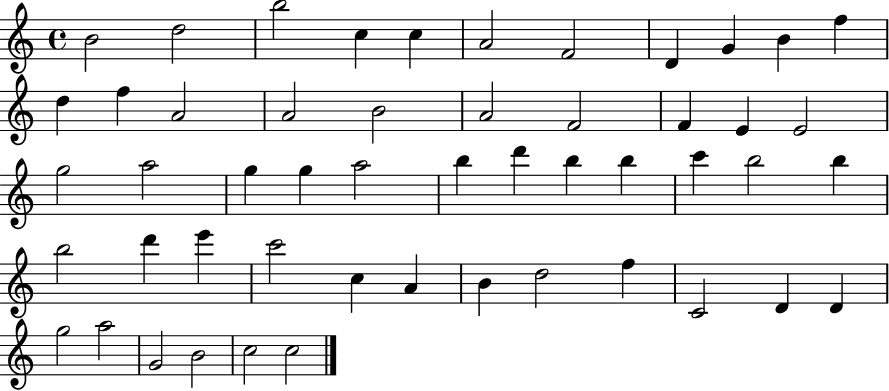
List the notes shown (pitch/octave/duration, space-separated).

B4/h D5/h B5/h C5/q C5/q A4/h F4/h D4/q G4/q B4/q F5/q D5/q F5/q A4/h A4/h B4/h A4/h F4/h F4/q E4/q E4/h G5/h A5/h G5/q G5/q A5/h B5/q D6/q B5/q B5/q C6/q B5/h B5/q B5/h D6/q E6/q C6/h C5/q A4/q B4/q D5/h F5/q C4/h D4/q D4/q G5/h A5/h G4/h B4/h C5/h C5/h